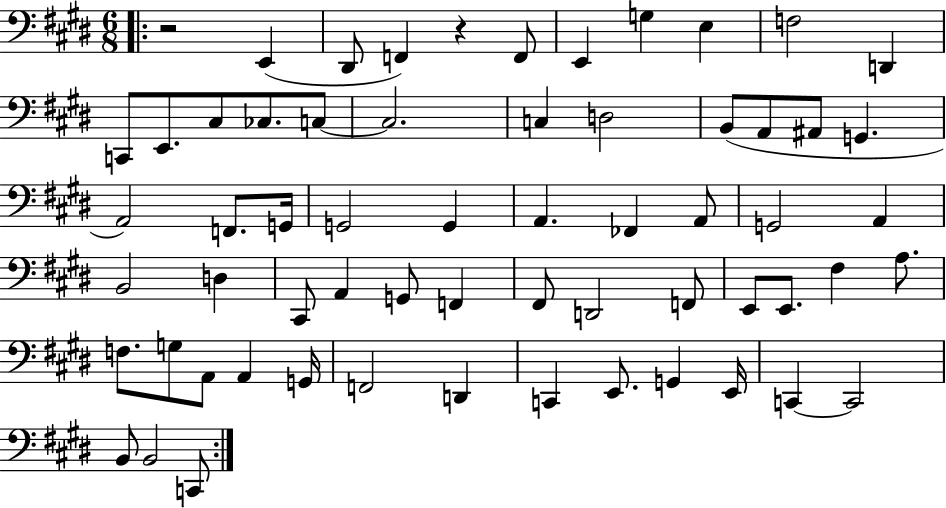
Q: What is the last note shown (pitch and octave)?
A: C2